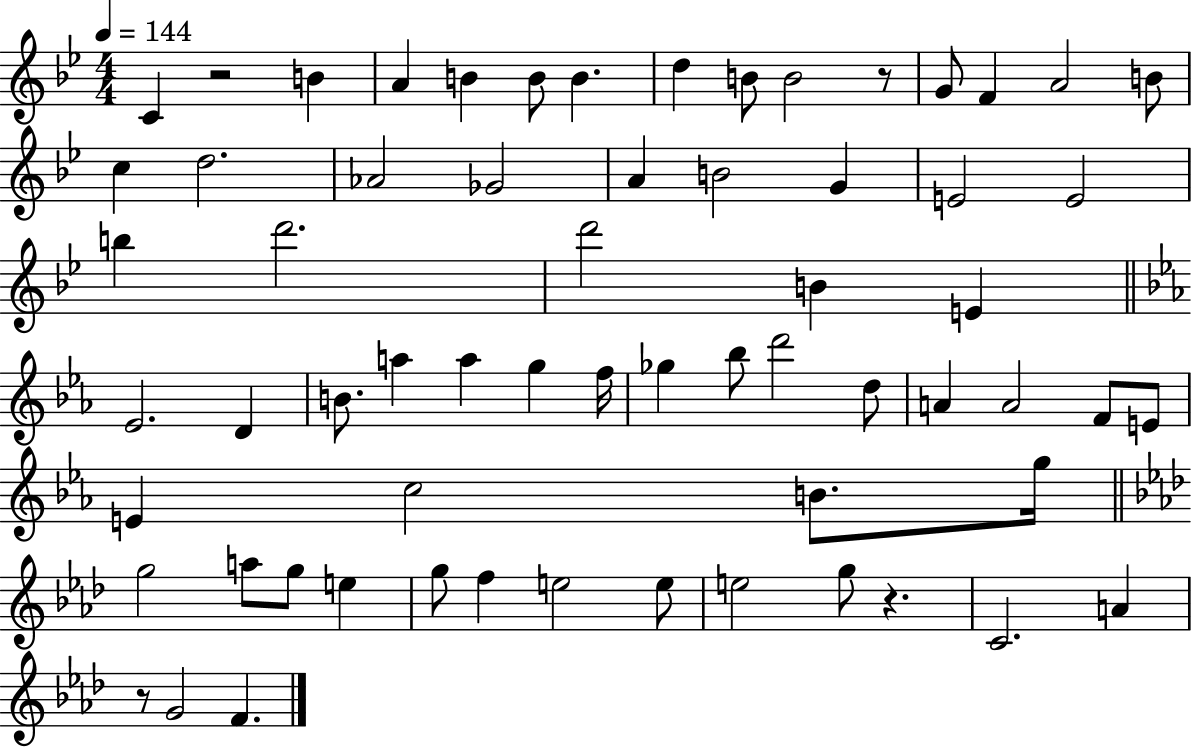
{
  \clef treble
  \numericTimeSignature
  \time 4/4
  \key bes \major
  \tempo 4 = 144
  c'4 r2 b'4 | a'4 b'4 b'8 b'4. | d''4 b'8 b'2 r8 | g'8 f'4 a'2 b'8 | \break c''4 d''2. | aes'2 ges'2 | a'4 b'2 g'4 | e'2 e'2 | \break b''4 d'''2. | d'''2 b'4 e'4 | \bar "||" \break \key c \minor ees'2. d'4 | b'8. a''4 a''4 g''4 f''16 | ges''4 bes''8 d'''2 d''8 | a'4 a'2 f'8 e'8 | \break e'4 c''2 b'8. g''16 | \bar "||" \break \key aes \major g''2 a''8 g''8 e''4 | g''8 f''4 e''2 e''8 | e''2 g''8 r4. | c'2. a'4 | \break r8 g'2 f'4. | \bar "|."
}